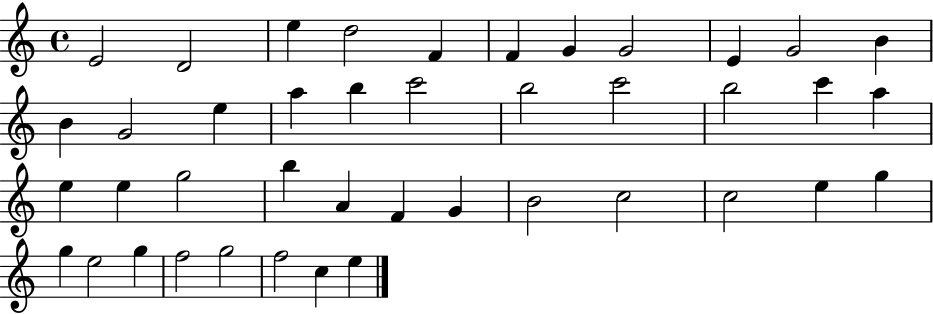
X:1
T:
M:C
L:1/8
K:C
E4 D4 | e2 d4 F2 | F2 G2 G4 | E2 G4 B2 |
B2 G4 e2 | a2 b2 c'4 | b4 c'4 | b4 c'2 a2 |
e2 e2 g4 | b2 A2 F2 G2 | B4 c4 | c4 e2 g2 |
g2 e4 g2 | f4 g4 | f4 c2 e2 |]